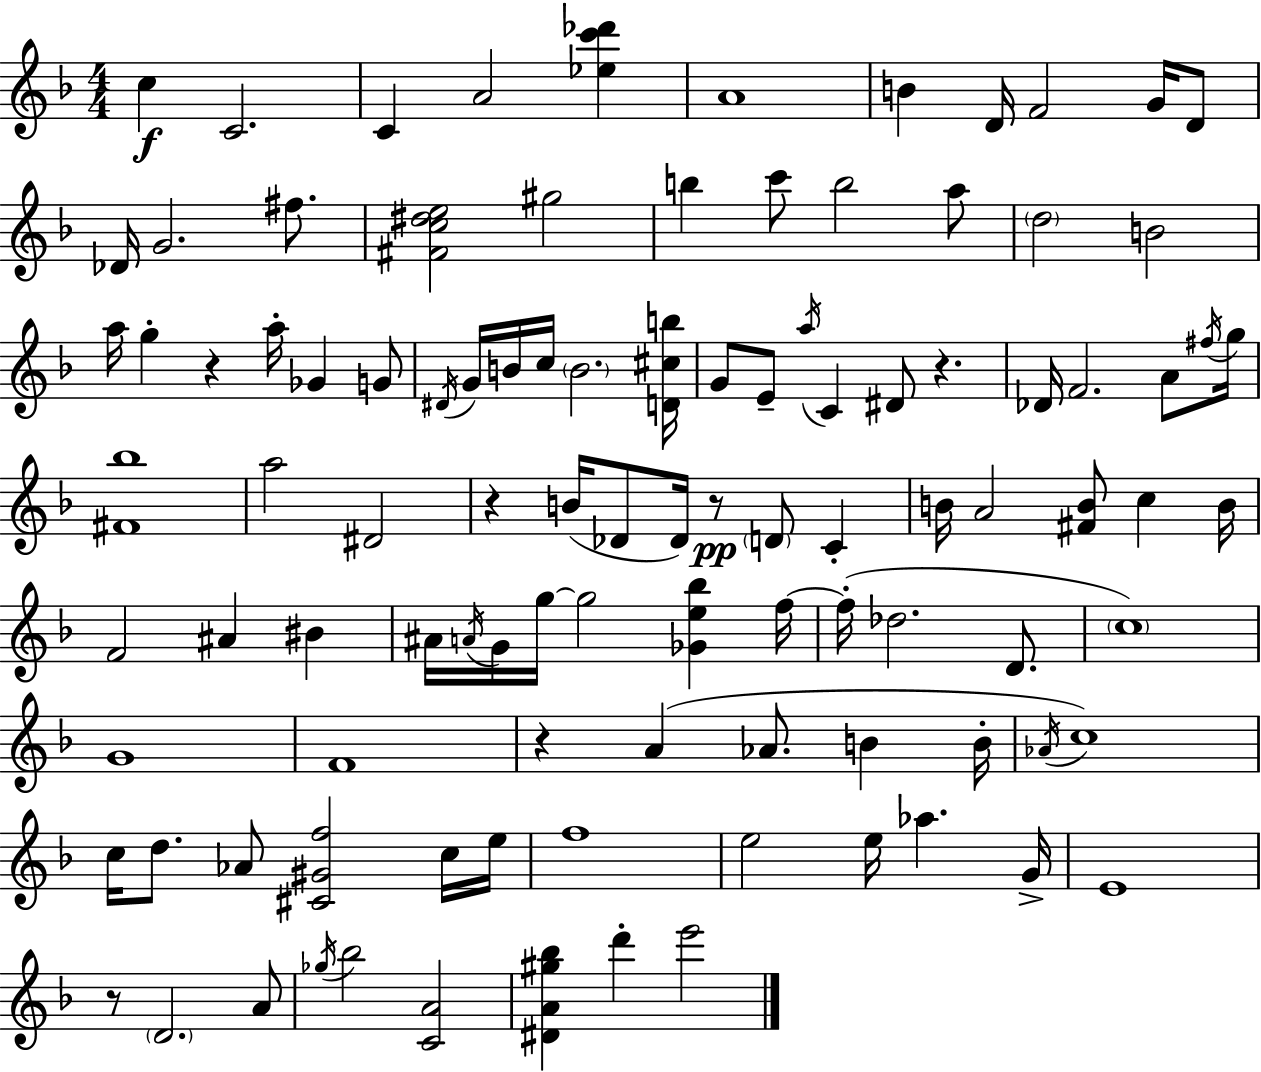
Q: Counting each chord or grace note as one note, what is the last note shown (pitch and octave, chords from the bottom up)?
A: E6